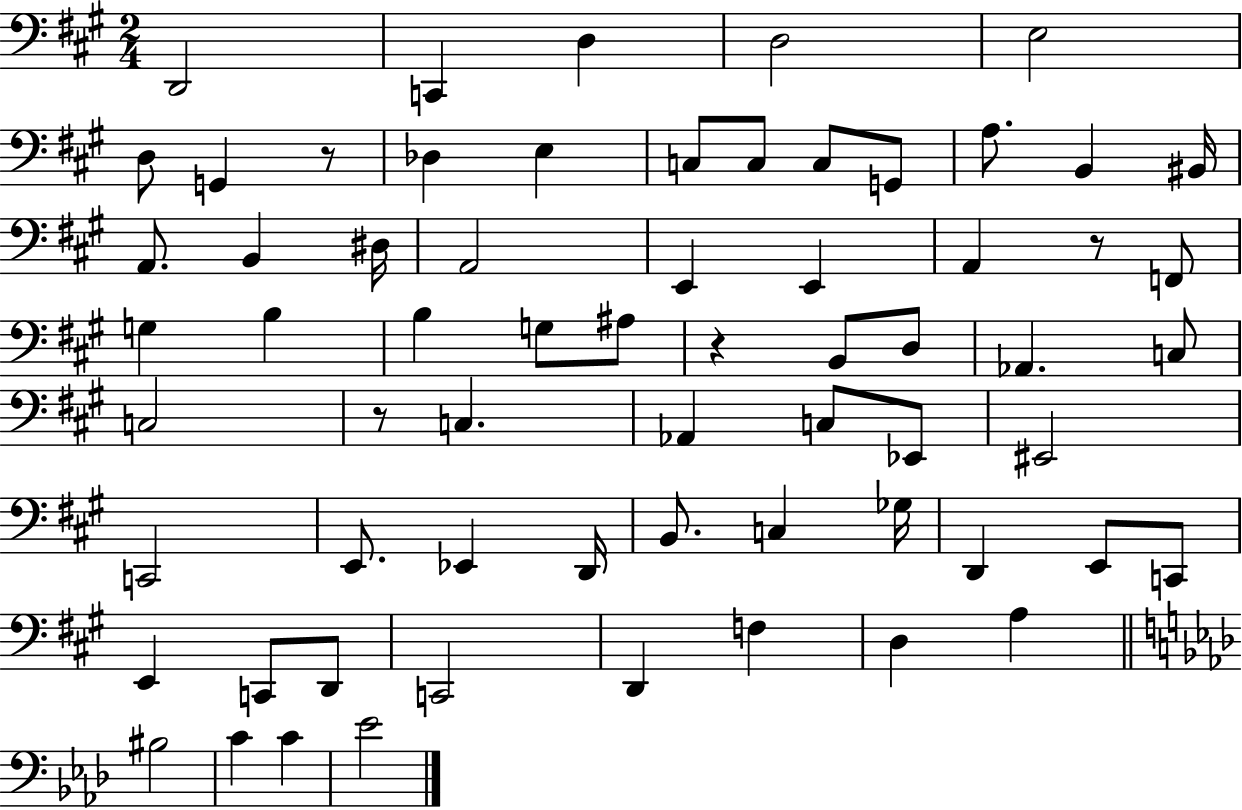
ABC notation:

X:1
T:
M:2/4
L:1/8
K:A clef=bass
D,,4 | =C,,2 D,2 | D,4 | E,4 |
D, =G,,2 z | _D,2 E,2 | =C, =C, =C, =G,, | A,3/2 B,,2 ^B,,/2 |
A,,3/2 B,,2 ^D,/2 | A,,4 | E,,2 E,,2 | A,,2 z =F,, |
=G,2 B,2 | B,2 =G, ^A, | z2 B,, D, | _A,,3 =C, |
=C,4 | z =C,3 | _A,,2 =C, _E,, | ^E,,4 |
=C,,4 | E,,3/2 _E,,2 D,,/2 | B,,3/2 =C,2 _G,/2 | D,,2 E,, =C,, |
E,,2 =C,, D,, | =C,,4 | D,,2 =F,2 | D,2 A,2 ||
K:Ab clef=bass
^B,4 | C2 C2 | E4 |]